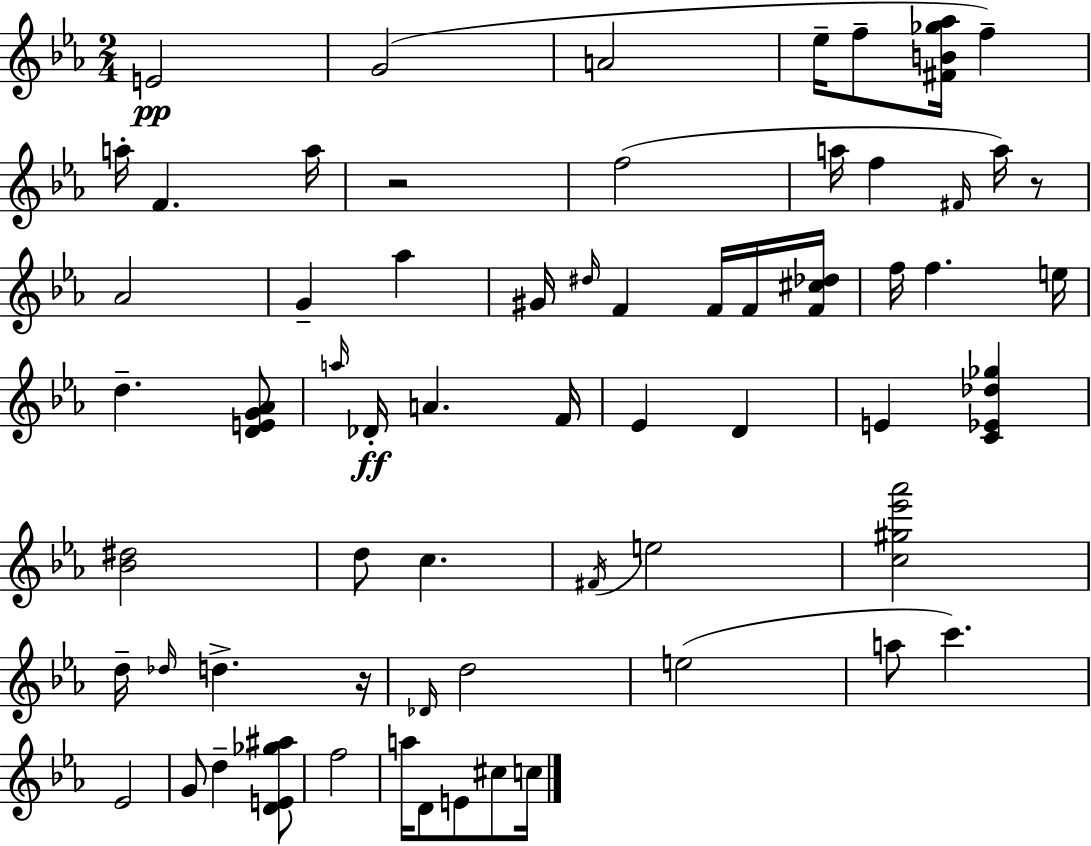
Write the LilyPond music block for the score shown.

{
  \clef treble
  \numericTimeSignature
  \time 2/4
  \key c \minor
  e'2\pp | g'2( | a'2 | ees''16-- f''8-- <fis' b' ges'' aes''>16 f''4--) | \break a''16-. f'4. a''16 | r2 | f''2( | a''16 f''4 \grace { fis'16 } a''16) r8 | \break aes'2 | g'4-- aes''4 | gis'16 \grace { dis''16 } f'4 f'16 f'16 <f' cis'' des''>16 | f''16 f''4. e''16 | \break d''4.-- <d' e' g' aes'>8 | \grace { a''16 } des'16-.\ff a'4. f'16 | ees'4 d'4 | e'4 <c' ees' des'' ges''>4 | \break <bes' dis''>2 | d''8 c''4. | \acciaccatura { fis'16 } e''2 | <c'' gis'' ees''' aes'''>2 | \break d''16-- \grace { des''16 } d''4.-> r16 | \grace { des'16 } d''2 | e''2( | a''8 c'''4.) | \break ees'2 | g'8 d''4-- <d' e' ges'' ais''>8 | f''2 | a''16 d'8 e'8 cis''8 c''16 | \break \bar "|."
}